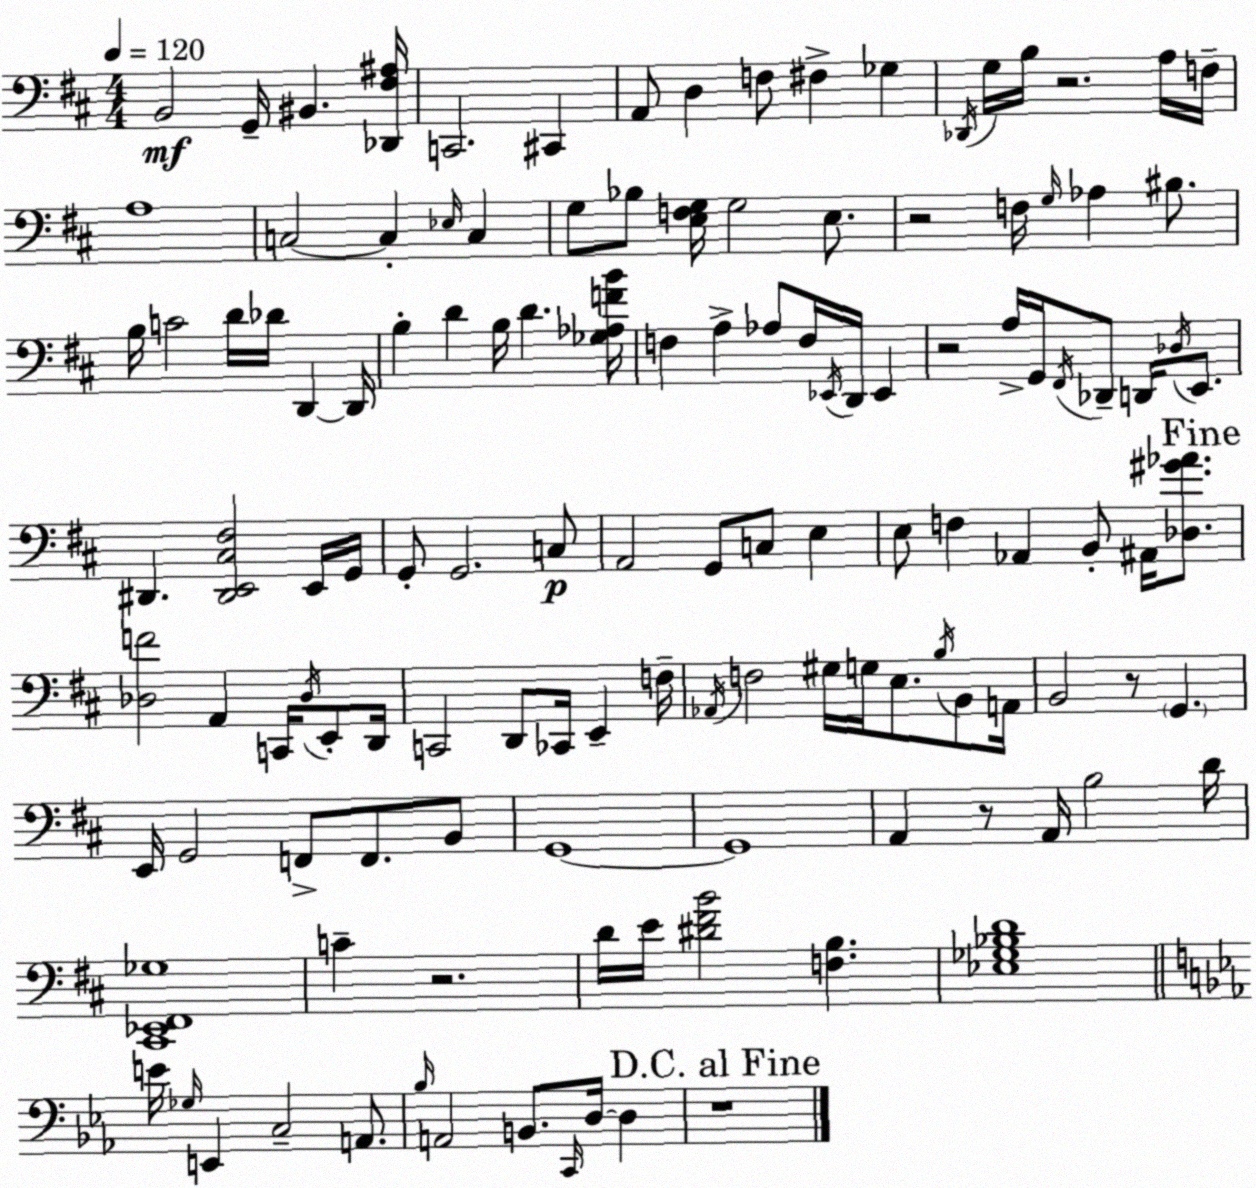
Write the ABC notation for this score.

X:1
T:
M:4/4
L:1/8
Q:1/4=120
K:D clef=bass
!mf!B,,4 !tenuto!G,,/2 ^B,,3 [_D,,F,^A,]/2 | =C,,6 ^C,,2 | A,, D,2 =F, !accent!^F,2 _G,2 | {/_D,,/2} G,/2 B,/2 z6 A,/2 !tenuto!=F,/2 |
A,8 | =C,4- .=C,2 {_E,/2} =C,2 | G, _B, [E,=F,G,]/2 G,4 E,3/2 | z4 =F,/2 {G,/2} _A,2 ^B,3/2 |
B,/2 =C4 D/2 _D/2 =D,,2- =D,,/2 | .B,2 D2 B,/2 D3 [_G,_A,=FB]/2 | =F,2 !accent!A,2 _A, =F,/2 {/_E,,/2} D,,/2 _E,,2 | z4 !accent!A,/2 G,,/2 {/F,,/2} !tenuto!_D,, =D,,/2 {/_D,/2} E,,3/2 |
^D,,3 [^D,,E,,C,F,]4 E,,/2 G,,/2 | .G,, G,,6 !p!=C, | A,,4 G,, =C, E,2 | E, =F,2 _A,,2 .B,, ^A,,/2 [_D,^G_A]3/2 "^Fine"|
[_D,=F]4 A,,2 =C,,/2 {/_D,/2} .E,, =D,,/2 | =C,,4 D,, _C,,/2 !tenuto!E,,2 !tenuto!=F,/2 | {/_A,,/2} =F,4 ^G,/2 =G,/2 E,3/2 {/B,/2} B,, =A,,/2 | B,,4 z G,,3 |
E,,/2 G,,4 !accent!=F,, =F,,3/2 B,, | G,,8- | G,,8 | A,,2 z A,,/2 B,4 D/2 |
[C,,_E,,F,,_G,]8 | !tenuto!=C2 z6 | D/2 E/2 [^DFB]4 [=F,B,]3 | [_E,_G,_B,D]8 ||
K:Eb clef=bass
=E/2 {_G,/2} =E,,2 !tenuto!C,4 =A,,3/2 | {B,/2} =A,,4 =B,,3/2 {C,,/2} D,/2- D,2 | z8 "^D.C. al Fine"|]